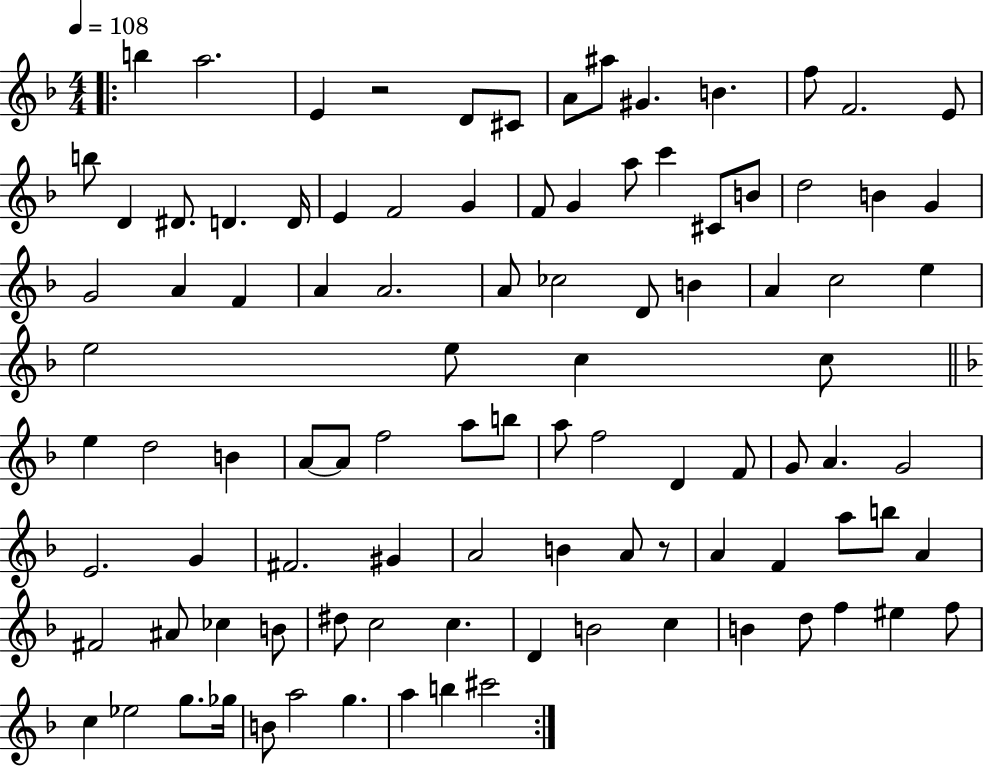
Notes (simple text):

B5/q A5/h. E4/q R/h D4/e C#4/e A4/e A#5/e G#4/q. B4/q. F5/e F4/h. E4/e B5/e D4/q D#4/e. D4/q. D4/s E4/q F4/h G4/q F4/e G4/q A5/e C6/q C#4/e B4/e D5/h B4/q G4/q G4/h A4/q F4/q A4/q A4/h. A4/e Cb5/h D4/e B4/q A4/q C5/h E5/q E5/h E5/e C5/q C5/e E5/q D5/h B4/q A4/e A4/e F5/h A5/e B5/e A5/e F5/h D4/q F4/e G4/e A4/q. G4/h E4/h. G4/q F#4/h. G#4/q A4/h B4/q A4/e R/e A4/q F4/q A5/e B5/e A4/q F#4/h A#4/e Cb5/q B4/e D#5/e C5/h C5/q. D4/q B4/h C5/q B4/q D5/e F5/q E#5/q F5/e C5/q Eb5/h G5/e. Gb5/s B4/e A5/h G5/q. A5/q B5/q C#6/h